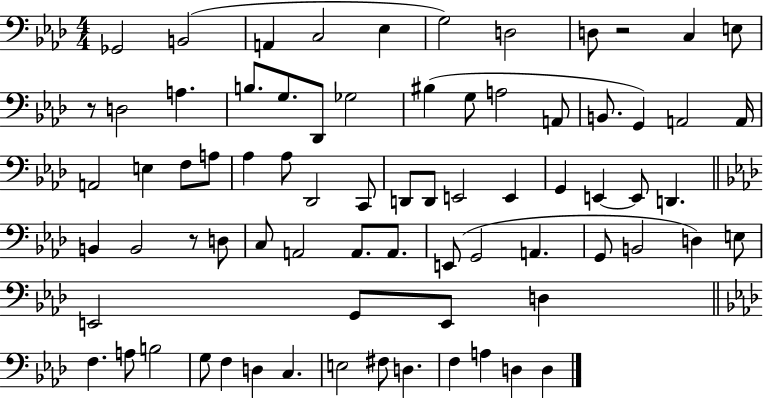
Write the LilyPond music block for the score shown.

{
  \clef bass
  \numericTimeSignature
  \time 4/4
  \key aes \major
  ges,2 b,2( | a,4 c2 ees4 | g2) d2 | d8 r2 c4 e8 | \break r8 d2 a4. | b8. g8. des,8 ges2 | bis4( g8 a2 a,8 | b,8. g,4) a,2 a,16 | \break a,2 e4 f8 a8 | aes4 aes8 des,2 c,8 | d,8 d,8 e,2 e,4 | g,4 e,4~ e,8 d,4. | \break \bar "||" \break \key aes \major b,4 b,2 r8 d8 | c8 a,2 a,8. a,8. | e,8( g,2 a,4. | g,8 b,2 d4) e8 | \break e,2 g,8 e,8 d4 | \bar "||" \break \key aes \major f4. a8 b2 | g8 f4 d4 c4. | e2 fis8 d4. | f4 a4 d4 d4 | \break \bar "|."
}